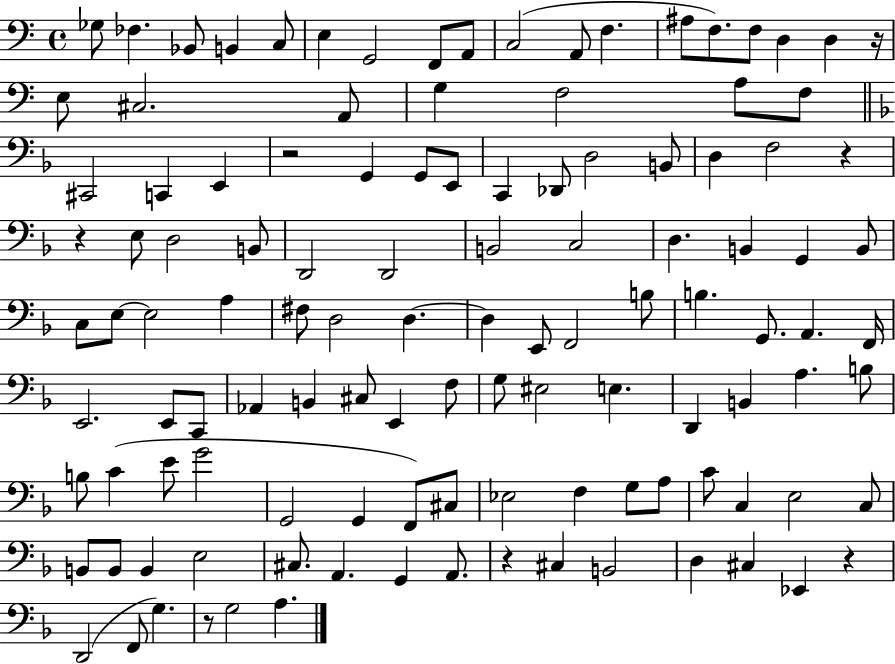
X:1
T:
M:C
L:1/8
K:C clef=bass
_G, _F,3 _B,, =B,,2 C, | E,2 G,,4 F,, A,, | (C,4 A,, F,3 | ^A, F,3/2) F, D,2 D,2 z/2 |
E, ^C,6 A,, | G,2 F,4 A, F, ||
K:F clef=bass
^C,,4 =C,,2 E,,2 | z4 G,,2 G,, E,, | C,,2 _D,, =D,4 =B,, | D,2 F,4 z2 |
z2 E, D,4 =B,, | D,,4 D,,4 | =B,,4 C,4 | D,3 =B,,2 G,,2 =B,, |
C, E,- E,4 A,2 | ^F, D,4 D,3- | D,2 E,, F,,4 =B, | =B,3 G,,3/2 A,,3 F,,/2 |
E,,6 E,, C,, | _A,,2 =B,,2 ^C, E,,2 F, | G, ^E,4 =E,3 | D,,2 =B,,2 A,3 =B, |
=B, (C2 E G4 | G,,4 G,,2 F,,) ^C, | _E,4 F,2 G, A, | C C,2 E,4 C, |
=B,, =B,, =B,,2 E,4 | ^C,3/2 A,,3 G,,2 A,,3/2 | z2 ^C,2 =B,,4 | D,2 ^C,2 _E,,2 z2 |
(D,,4 F,, G,3) | z G,4 A,3 |]